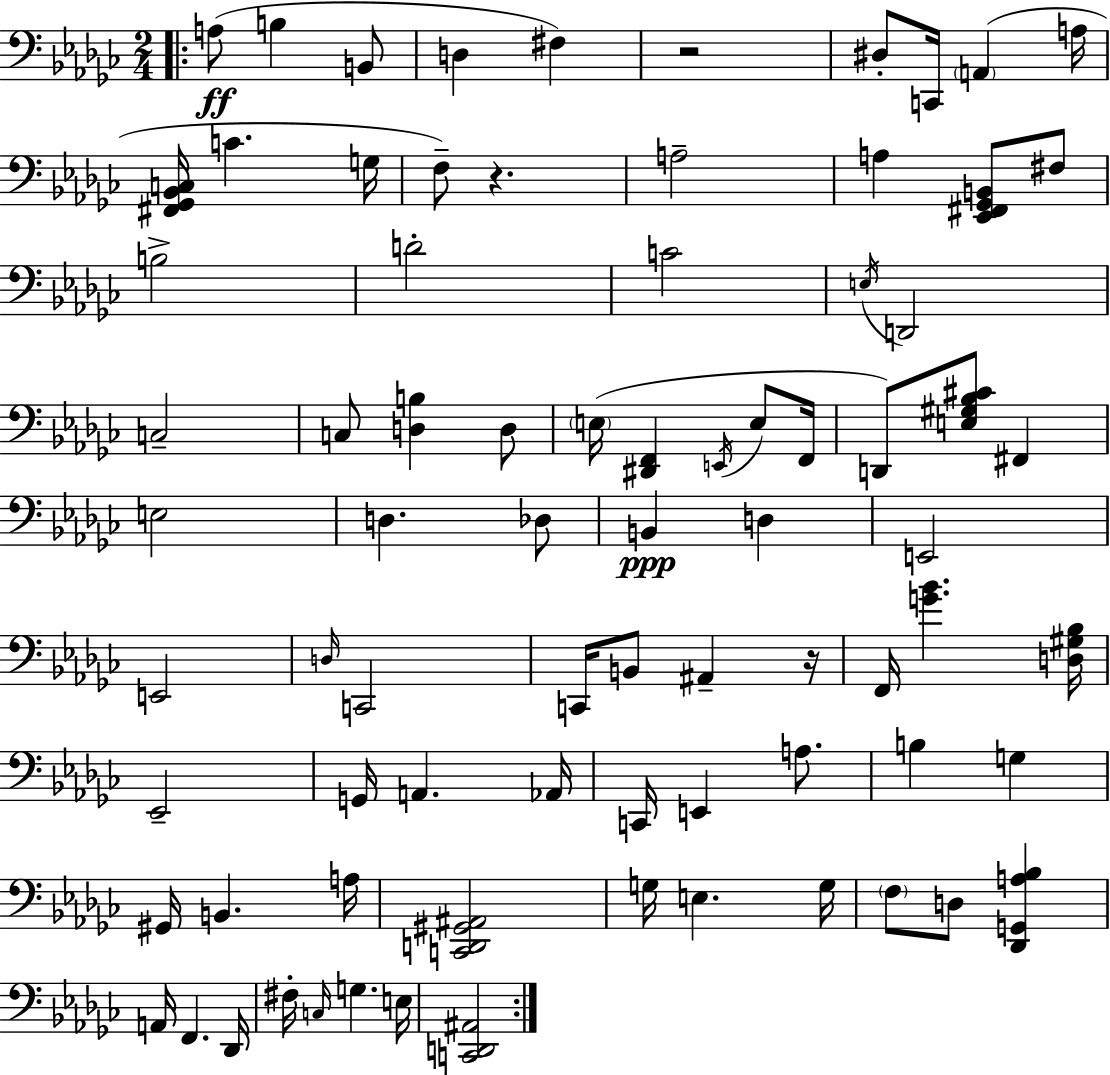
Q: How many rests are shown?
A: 3